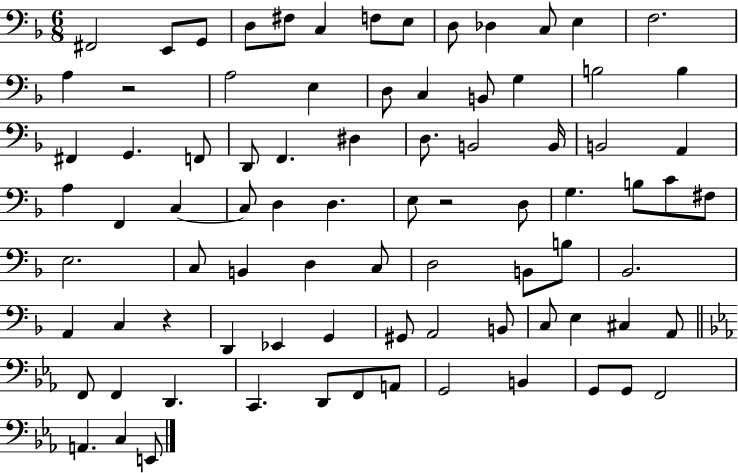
{
  \clef bass
  \numericTimeSignature
  \time 6/8
  \key f \major
  fis,2 e,8 g,8 | d8 fis8 c4 f8 e8 | d8 des4 c8 e4 | f2. | \break a4 r2 | a2 e4 | d8 c4 b,8 g4 | b2 b4 | \break fis,4 g,4. f,8 | d,8 f,4. dis4 | d8. b,2 b,16 | b,2 a,4 | \break a4 f,4 c4~ | c8 d4 d4. | e8 r2 d8 | g4. b8 c'8 fis8 | \break e2. | c8 b,4 d4 c8 | d2 b,8 b8 | bes,2. | \break a,4 c4 r4 | d,4 ees,4 g,4 | gis,8 a,2 b,8 | c8 e4 cis4 a,8 | \break \bar "||" \break \key ees \major f,8 f,4 d,4. | c,4. d,8 f,8 a,8 | g,2 b,4 | g,8 g,8 f,2 | \break a,4. c4 e,8 | \bar "|."
}